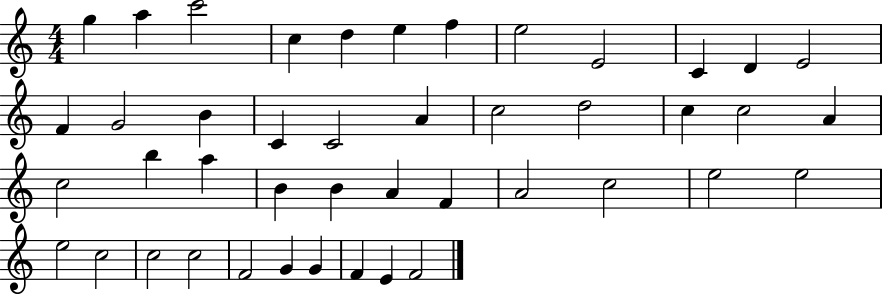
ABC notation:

X:1
T:
M:4/4
L:1/8
K:C
g2 a2 c'4 | c2 d2 e2 f2 | e4 E4 | C2 D2 E4 |
F2 G4 B2 | C2 C4 A2 | c4 d4 | c2 c4 A2 |
c4 b2 a2 | B2 B2 A2 F2 | A4 c4 | e4 e4 |
e4 c4 | c4 c4 | F4 G2 G2 | F2 E2 F4 |]